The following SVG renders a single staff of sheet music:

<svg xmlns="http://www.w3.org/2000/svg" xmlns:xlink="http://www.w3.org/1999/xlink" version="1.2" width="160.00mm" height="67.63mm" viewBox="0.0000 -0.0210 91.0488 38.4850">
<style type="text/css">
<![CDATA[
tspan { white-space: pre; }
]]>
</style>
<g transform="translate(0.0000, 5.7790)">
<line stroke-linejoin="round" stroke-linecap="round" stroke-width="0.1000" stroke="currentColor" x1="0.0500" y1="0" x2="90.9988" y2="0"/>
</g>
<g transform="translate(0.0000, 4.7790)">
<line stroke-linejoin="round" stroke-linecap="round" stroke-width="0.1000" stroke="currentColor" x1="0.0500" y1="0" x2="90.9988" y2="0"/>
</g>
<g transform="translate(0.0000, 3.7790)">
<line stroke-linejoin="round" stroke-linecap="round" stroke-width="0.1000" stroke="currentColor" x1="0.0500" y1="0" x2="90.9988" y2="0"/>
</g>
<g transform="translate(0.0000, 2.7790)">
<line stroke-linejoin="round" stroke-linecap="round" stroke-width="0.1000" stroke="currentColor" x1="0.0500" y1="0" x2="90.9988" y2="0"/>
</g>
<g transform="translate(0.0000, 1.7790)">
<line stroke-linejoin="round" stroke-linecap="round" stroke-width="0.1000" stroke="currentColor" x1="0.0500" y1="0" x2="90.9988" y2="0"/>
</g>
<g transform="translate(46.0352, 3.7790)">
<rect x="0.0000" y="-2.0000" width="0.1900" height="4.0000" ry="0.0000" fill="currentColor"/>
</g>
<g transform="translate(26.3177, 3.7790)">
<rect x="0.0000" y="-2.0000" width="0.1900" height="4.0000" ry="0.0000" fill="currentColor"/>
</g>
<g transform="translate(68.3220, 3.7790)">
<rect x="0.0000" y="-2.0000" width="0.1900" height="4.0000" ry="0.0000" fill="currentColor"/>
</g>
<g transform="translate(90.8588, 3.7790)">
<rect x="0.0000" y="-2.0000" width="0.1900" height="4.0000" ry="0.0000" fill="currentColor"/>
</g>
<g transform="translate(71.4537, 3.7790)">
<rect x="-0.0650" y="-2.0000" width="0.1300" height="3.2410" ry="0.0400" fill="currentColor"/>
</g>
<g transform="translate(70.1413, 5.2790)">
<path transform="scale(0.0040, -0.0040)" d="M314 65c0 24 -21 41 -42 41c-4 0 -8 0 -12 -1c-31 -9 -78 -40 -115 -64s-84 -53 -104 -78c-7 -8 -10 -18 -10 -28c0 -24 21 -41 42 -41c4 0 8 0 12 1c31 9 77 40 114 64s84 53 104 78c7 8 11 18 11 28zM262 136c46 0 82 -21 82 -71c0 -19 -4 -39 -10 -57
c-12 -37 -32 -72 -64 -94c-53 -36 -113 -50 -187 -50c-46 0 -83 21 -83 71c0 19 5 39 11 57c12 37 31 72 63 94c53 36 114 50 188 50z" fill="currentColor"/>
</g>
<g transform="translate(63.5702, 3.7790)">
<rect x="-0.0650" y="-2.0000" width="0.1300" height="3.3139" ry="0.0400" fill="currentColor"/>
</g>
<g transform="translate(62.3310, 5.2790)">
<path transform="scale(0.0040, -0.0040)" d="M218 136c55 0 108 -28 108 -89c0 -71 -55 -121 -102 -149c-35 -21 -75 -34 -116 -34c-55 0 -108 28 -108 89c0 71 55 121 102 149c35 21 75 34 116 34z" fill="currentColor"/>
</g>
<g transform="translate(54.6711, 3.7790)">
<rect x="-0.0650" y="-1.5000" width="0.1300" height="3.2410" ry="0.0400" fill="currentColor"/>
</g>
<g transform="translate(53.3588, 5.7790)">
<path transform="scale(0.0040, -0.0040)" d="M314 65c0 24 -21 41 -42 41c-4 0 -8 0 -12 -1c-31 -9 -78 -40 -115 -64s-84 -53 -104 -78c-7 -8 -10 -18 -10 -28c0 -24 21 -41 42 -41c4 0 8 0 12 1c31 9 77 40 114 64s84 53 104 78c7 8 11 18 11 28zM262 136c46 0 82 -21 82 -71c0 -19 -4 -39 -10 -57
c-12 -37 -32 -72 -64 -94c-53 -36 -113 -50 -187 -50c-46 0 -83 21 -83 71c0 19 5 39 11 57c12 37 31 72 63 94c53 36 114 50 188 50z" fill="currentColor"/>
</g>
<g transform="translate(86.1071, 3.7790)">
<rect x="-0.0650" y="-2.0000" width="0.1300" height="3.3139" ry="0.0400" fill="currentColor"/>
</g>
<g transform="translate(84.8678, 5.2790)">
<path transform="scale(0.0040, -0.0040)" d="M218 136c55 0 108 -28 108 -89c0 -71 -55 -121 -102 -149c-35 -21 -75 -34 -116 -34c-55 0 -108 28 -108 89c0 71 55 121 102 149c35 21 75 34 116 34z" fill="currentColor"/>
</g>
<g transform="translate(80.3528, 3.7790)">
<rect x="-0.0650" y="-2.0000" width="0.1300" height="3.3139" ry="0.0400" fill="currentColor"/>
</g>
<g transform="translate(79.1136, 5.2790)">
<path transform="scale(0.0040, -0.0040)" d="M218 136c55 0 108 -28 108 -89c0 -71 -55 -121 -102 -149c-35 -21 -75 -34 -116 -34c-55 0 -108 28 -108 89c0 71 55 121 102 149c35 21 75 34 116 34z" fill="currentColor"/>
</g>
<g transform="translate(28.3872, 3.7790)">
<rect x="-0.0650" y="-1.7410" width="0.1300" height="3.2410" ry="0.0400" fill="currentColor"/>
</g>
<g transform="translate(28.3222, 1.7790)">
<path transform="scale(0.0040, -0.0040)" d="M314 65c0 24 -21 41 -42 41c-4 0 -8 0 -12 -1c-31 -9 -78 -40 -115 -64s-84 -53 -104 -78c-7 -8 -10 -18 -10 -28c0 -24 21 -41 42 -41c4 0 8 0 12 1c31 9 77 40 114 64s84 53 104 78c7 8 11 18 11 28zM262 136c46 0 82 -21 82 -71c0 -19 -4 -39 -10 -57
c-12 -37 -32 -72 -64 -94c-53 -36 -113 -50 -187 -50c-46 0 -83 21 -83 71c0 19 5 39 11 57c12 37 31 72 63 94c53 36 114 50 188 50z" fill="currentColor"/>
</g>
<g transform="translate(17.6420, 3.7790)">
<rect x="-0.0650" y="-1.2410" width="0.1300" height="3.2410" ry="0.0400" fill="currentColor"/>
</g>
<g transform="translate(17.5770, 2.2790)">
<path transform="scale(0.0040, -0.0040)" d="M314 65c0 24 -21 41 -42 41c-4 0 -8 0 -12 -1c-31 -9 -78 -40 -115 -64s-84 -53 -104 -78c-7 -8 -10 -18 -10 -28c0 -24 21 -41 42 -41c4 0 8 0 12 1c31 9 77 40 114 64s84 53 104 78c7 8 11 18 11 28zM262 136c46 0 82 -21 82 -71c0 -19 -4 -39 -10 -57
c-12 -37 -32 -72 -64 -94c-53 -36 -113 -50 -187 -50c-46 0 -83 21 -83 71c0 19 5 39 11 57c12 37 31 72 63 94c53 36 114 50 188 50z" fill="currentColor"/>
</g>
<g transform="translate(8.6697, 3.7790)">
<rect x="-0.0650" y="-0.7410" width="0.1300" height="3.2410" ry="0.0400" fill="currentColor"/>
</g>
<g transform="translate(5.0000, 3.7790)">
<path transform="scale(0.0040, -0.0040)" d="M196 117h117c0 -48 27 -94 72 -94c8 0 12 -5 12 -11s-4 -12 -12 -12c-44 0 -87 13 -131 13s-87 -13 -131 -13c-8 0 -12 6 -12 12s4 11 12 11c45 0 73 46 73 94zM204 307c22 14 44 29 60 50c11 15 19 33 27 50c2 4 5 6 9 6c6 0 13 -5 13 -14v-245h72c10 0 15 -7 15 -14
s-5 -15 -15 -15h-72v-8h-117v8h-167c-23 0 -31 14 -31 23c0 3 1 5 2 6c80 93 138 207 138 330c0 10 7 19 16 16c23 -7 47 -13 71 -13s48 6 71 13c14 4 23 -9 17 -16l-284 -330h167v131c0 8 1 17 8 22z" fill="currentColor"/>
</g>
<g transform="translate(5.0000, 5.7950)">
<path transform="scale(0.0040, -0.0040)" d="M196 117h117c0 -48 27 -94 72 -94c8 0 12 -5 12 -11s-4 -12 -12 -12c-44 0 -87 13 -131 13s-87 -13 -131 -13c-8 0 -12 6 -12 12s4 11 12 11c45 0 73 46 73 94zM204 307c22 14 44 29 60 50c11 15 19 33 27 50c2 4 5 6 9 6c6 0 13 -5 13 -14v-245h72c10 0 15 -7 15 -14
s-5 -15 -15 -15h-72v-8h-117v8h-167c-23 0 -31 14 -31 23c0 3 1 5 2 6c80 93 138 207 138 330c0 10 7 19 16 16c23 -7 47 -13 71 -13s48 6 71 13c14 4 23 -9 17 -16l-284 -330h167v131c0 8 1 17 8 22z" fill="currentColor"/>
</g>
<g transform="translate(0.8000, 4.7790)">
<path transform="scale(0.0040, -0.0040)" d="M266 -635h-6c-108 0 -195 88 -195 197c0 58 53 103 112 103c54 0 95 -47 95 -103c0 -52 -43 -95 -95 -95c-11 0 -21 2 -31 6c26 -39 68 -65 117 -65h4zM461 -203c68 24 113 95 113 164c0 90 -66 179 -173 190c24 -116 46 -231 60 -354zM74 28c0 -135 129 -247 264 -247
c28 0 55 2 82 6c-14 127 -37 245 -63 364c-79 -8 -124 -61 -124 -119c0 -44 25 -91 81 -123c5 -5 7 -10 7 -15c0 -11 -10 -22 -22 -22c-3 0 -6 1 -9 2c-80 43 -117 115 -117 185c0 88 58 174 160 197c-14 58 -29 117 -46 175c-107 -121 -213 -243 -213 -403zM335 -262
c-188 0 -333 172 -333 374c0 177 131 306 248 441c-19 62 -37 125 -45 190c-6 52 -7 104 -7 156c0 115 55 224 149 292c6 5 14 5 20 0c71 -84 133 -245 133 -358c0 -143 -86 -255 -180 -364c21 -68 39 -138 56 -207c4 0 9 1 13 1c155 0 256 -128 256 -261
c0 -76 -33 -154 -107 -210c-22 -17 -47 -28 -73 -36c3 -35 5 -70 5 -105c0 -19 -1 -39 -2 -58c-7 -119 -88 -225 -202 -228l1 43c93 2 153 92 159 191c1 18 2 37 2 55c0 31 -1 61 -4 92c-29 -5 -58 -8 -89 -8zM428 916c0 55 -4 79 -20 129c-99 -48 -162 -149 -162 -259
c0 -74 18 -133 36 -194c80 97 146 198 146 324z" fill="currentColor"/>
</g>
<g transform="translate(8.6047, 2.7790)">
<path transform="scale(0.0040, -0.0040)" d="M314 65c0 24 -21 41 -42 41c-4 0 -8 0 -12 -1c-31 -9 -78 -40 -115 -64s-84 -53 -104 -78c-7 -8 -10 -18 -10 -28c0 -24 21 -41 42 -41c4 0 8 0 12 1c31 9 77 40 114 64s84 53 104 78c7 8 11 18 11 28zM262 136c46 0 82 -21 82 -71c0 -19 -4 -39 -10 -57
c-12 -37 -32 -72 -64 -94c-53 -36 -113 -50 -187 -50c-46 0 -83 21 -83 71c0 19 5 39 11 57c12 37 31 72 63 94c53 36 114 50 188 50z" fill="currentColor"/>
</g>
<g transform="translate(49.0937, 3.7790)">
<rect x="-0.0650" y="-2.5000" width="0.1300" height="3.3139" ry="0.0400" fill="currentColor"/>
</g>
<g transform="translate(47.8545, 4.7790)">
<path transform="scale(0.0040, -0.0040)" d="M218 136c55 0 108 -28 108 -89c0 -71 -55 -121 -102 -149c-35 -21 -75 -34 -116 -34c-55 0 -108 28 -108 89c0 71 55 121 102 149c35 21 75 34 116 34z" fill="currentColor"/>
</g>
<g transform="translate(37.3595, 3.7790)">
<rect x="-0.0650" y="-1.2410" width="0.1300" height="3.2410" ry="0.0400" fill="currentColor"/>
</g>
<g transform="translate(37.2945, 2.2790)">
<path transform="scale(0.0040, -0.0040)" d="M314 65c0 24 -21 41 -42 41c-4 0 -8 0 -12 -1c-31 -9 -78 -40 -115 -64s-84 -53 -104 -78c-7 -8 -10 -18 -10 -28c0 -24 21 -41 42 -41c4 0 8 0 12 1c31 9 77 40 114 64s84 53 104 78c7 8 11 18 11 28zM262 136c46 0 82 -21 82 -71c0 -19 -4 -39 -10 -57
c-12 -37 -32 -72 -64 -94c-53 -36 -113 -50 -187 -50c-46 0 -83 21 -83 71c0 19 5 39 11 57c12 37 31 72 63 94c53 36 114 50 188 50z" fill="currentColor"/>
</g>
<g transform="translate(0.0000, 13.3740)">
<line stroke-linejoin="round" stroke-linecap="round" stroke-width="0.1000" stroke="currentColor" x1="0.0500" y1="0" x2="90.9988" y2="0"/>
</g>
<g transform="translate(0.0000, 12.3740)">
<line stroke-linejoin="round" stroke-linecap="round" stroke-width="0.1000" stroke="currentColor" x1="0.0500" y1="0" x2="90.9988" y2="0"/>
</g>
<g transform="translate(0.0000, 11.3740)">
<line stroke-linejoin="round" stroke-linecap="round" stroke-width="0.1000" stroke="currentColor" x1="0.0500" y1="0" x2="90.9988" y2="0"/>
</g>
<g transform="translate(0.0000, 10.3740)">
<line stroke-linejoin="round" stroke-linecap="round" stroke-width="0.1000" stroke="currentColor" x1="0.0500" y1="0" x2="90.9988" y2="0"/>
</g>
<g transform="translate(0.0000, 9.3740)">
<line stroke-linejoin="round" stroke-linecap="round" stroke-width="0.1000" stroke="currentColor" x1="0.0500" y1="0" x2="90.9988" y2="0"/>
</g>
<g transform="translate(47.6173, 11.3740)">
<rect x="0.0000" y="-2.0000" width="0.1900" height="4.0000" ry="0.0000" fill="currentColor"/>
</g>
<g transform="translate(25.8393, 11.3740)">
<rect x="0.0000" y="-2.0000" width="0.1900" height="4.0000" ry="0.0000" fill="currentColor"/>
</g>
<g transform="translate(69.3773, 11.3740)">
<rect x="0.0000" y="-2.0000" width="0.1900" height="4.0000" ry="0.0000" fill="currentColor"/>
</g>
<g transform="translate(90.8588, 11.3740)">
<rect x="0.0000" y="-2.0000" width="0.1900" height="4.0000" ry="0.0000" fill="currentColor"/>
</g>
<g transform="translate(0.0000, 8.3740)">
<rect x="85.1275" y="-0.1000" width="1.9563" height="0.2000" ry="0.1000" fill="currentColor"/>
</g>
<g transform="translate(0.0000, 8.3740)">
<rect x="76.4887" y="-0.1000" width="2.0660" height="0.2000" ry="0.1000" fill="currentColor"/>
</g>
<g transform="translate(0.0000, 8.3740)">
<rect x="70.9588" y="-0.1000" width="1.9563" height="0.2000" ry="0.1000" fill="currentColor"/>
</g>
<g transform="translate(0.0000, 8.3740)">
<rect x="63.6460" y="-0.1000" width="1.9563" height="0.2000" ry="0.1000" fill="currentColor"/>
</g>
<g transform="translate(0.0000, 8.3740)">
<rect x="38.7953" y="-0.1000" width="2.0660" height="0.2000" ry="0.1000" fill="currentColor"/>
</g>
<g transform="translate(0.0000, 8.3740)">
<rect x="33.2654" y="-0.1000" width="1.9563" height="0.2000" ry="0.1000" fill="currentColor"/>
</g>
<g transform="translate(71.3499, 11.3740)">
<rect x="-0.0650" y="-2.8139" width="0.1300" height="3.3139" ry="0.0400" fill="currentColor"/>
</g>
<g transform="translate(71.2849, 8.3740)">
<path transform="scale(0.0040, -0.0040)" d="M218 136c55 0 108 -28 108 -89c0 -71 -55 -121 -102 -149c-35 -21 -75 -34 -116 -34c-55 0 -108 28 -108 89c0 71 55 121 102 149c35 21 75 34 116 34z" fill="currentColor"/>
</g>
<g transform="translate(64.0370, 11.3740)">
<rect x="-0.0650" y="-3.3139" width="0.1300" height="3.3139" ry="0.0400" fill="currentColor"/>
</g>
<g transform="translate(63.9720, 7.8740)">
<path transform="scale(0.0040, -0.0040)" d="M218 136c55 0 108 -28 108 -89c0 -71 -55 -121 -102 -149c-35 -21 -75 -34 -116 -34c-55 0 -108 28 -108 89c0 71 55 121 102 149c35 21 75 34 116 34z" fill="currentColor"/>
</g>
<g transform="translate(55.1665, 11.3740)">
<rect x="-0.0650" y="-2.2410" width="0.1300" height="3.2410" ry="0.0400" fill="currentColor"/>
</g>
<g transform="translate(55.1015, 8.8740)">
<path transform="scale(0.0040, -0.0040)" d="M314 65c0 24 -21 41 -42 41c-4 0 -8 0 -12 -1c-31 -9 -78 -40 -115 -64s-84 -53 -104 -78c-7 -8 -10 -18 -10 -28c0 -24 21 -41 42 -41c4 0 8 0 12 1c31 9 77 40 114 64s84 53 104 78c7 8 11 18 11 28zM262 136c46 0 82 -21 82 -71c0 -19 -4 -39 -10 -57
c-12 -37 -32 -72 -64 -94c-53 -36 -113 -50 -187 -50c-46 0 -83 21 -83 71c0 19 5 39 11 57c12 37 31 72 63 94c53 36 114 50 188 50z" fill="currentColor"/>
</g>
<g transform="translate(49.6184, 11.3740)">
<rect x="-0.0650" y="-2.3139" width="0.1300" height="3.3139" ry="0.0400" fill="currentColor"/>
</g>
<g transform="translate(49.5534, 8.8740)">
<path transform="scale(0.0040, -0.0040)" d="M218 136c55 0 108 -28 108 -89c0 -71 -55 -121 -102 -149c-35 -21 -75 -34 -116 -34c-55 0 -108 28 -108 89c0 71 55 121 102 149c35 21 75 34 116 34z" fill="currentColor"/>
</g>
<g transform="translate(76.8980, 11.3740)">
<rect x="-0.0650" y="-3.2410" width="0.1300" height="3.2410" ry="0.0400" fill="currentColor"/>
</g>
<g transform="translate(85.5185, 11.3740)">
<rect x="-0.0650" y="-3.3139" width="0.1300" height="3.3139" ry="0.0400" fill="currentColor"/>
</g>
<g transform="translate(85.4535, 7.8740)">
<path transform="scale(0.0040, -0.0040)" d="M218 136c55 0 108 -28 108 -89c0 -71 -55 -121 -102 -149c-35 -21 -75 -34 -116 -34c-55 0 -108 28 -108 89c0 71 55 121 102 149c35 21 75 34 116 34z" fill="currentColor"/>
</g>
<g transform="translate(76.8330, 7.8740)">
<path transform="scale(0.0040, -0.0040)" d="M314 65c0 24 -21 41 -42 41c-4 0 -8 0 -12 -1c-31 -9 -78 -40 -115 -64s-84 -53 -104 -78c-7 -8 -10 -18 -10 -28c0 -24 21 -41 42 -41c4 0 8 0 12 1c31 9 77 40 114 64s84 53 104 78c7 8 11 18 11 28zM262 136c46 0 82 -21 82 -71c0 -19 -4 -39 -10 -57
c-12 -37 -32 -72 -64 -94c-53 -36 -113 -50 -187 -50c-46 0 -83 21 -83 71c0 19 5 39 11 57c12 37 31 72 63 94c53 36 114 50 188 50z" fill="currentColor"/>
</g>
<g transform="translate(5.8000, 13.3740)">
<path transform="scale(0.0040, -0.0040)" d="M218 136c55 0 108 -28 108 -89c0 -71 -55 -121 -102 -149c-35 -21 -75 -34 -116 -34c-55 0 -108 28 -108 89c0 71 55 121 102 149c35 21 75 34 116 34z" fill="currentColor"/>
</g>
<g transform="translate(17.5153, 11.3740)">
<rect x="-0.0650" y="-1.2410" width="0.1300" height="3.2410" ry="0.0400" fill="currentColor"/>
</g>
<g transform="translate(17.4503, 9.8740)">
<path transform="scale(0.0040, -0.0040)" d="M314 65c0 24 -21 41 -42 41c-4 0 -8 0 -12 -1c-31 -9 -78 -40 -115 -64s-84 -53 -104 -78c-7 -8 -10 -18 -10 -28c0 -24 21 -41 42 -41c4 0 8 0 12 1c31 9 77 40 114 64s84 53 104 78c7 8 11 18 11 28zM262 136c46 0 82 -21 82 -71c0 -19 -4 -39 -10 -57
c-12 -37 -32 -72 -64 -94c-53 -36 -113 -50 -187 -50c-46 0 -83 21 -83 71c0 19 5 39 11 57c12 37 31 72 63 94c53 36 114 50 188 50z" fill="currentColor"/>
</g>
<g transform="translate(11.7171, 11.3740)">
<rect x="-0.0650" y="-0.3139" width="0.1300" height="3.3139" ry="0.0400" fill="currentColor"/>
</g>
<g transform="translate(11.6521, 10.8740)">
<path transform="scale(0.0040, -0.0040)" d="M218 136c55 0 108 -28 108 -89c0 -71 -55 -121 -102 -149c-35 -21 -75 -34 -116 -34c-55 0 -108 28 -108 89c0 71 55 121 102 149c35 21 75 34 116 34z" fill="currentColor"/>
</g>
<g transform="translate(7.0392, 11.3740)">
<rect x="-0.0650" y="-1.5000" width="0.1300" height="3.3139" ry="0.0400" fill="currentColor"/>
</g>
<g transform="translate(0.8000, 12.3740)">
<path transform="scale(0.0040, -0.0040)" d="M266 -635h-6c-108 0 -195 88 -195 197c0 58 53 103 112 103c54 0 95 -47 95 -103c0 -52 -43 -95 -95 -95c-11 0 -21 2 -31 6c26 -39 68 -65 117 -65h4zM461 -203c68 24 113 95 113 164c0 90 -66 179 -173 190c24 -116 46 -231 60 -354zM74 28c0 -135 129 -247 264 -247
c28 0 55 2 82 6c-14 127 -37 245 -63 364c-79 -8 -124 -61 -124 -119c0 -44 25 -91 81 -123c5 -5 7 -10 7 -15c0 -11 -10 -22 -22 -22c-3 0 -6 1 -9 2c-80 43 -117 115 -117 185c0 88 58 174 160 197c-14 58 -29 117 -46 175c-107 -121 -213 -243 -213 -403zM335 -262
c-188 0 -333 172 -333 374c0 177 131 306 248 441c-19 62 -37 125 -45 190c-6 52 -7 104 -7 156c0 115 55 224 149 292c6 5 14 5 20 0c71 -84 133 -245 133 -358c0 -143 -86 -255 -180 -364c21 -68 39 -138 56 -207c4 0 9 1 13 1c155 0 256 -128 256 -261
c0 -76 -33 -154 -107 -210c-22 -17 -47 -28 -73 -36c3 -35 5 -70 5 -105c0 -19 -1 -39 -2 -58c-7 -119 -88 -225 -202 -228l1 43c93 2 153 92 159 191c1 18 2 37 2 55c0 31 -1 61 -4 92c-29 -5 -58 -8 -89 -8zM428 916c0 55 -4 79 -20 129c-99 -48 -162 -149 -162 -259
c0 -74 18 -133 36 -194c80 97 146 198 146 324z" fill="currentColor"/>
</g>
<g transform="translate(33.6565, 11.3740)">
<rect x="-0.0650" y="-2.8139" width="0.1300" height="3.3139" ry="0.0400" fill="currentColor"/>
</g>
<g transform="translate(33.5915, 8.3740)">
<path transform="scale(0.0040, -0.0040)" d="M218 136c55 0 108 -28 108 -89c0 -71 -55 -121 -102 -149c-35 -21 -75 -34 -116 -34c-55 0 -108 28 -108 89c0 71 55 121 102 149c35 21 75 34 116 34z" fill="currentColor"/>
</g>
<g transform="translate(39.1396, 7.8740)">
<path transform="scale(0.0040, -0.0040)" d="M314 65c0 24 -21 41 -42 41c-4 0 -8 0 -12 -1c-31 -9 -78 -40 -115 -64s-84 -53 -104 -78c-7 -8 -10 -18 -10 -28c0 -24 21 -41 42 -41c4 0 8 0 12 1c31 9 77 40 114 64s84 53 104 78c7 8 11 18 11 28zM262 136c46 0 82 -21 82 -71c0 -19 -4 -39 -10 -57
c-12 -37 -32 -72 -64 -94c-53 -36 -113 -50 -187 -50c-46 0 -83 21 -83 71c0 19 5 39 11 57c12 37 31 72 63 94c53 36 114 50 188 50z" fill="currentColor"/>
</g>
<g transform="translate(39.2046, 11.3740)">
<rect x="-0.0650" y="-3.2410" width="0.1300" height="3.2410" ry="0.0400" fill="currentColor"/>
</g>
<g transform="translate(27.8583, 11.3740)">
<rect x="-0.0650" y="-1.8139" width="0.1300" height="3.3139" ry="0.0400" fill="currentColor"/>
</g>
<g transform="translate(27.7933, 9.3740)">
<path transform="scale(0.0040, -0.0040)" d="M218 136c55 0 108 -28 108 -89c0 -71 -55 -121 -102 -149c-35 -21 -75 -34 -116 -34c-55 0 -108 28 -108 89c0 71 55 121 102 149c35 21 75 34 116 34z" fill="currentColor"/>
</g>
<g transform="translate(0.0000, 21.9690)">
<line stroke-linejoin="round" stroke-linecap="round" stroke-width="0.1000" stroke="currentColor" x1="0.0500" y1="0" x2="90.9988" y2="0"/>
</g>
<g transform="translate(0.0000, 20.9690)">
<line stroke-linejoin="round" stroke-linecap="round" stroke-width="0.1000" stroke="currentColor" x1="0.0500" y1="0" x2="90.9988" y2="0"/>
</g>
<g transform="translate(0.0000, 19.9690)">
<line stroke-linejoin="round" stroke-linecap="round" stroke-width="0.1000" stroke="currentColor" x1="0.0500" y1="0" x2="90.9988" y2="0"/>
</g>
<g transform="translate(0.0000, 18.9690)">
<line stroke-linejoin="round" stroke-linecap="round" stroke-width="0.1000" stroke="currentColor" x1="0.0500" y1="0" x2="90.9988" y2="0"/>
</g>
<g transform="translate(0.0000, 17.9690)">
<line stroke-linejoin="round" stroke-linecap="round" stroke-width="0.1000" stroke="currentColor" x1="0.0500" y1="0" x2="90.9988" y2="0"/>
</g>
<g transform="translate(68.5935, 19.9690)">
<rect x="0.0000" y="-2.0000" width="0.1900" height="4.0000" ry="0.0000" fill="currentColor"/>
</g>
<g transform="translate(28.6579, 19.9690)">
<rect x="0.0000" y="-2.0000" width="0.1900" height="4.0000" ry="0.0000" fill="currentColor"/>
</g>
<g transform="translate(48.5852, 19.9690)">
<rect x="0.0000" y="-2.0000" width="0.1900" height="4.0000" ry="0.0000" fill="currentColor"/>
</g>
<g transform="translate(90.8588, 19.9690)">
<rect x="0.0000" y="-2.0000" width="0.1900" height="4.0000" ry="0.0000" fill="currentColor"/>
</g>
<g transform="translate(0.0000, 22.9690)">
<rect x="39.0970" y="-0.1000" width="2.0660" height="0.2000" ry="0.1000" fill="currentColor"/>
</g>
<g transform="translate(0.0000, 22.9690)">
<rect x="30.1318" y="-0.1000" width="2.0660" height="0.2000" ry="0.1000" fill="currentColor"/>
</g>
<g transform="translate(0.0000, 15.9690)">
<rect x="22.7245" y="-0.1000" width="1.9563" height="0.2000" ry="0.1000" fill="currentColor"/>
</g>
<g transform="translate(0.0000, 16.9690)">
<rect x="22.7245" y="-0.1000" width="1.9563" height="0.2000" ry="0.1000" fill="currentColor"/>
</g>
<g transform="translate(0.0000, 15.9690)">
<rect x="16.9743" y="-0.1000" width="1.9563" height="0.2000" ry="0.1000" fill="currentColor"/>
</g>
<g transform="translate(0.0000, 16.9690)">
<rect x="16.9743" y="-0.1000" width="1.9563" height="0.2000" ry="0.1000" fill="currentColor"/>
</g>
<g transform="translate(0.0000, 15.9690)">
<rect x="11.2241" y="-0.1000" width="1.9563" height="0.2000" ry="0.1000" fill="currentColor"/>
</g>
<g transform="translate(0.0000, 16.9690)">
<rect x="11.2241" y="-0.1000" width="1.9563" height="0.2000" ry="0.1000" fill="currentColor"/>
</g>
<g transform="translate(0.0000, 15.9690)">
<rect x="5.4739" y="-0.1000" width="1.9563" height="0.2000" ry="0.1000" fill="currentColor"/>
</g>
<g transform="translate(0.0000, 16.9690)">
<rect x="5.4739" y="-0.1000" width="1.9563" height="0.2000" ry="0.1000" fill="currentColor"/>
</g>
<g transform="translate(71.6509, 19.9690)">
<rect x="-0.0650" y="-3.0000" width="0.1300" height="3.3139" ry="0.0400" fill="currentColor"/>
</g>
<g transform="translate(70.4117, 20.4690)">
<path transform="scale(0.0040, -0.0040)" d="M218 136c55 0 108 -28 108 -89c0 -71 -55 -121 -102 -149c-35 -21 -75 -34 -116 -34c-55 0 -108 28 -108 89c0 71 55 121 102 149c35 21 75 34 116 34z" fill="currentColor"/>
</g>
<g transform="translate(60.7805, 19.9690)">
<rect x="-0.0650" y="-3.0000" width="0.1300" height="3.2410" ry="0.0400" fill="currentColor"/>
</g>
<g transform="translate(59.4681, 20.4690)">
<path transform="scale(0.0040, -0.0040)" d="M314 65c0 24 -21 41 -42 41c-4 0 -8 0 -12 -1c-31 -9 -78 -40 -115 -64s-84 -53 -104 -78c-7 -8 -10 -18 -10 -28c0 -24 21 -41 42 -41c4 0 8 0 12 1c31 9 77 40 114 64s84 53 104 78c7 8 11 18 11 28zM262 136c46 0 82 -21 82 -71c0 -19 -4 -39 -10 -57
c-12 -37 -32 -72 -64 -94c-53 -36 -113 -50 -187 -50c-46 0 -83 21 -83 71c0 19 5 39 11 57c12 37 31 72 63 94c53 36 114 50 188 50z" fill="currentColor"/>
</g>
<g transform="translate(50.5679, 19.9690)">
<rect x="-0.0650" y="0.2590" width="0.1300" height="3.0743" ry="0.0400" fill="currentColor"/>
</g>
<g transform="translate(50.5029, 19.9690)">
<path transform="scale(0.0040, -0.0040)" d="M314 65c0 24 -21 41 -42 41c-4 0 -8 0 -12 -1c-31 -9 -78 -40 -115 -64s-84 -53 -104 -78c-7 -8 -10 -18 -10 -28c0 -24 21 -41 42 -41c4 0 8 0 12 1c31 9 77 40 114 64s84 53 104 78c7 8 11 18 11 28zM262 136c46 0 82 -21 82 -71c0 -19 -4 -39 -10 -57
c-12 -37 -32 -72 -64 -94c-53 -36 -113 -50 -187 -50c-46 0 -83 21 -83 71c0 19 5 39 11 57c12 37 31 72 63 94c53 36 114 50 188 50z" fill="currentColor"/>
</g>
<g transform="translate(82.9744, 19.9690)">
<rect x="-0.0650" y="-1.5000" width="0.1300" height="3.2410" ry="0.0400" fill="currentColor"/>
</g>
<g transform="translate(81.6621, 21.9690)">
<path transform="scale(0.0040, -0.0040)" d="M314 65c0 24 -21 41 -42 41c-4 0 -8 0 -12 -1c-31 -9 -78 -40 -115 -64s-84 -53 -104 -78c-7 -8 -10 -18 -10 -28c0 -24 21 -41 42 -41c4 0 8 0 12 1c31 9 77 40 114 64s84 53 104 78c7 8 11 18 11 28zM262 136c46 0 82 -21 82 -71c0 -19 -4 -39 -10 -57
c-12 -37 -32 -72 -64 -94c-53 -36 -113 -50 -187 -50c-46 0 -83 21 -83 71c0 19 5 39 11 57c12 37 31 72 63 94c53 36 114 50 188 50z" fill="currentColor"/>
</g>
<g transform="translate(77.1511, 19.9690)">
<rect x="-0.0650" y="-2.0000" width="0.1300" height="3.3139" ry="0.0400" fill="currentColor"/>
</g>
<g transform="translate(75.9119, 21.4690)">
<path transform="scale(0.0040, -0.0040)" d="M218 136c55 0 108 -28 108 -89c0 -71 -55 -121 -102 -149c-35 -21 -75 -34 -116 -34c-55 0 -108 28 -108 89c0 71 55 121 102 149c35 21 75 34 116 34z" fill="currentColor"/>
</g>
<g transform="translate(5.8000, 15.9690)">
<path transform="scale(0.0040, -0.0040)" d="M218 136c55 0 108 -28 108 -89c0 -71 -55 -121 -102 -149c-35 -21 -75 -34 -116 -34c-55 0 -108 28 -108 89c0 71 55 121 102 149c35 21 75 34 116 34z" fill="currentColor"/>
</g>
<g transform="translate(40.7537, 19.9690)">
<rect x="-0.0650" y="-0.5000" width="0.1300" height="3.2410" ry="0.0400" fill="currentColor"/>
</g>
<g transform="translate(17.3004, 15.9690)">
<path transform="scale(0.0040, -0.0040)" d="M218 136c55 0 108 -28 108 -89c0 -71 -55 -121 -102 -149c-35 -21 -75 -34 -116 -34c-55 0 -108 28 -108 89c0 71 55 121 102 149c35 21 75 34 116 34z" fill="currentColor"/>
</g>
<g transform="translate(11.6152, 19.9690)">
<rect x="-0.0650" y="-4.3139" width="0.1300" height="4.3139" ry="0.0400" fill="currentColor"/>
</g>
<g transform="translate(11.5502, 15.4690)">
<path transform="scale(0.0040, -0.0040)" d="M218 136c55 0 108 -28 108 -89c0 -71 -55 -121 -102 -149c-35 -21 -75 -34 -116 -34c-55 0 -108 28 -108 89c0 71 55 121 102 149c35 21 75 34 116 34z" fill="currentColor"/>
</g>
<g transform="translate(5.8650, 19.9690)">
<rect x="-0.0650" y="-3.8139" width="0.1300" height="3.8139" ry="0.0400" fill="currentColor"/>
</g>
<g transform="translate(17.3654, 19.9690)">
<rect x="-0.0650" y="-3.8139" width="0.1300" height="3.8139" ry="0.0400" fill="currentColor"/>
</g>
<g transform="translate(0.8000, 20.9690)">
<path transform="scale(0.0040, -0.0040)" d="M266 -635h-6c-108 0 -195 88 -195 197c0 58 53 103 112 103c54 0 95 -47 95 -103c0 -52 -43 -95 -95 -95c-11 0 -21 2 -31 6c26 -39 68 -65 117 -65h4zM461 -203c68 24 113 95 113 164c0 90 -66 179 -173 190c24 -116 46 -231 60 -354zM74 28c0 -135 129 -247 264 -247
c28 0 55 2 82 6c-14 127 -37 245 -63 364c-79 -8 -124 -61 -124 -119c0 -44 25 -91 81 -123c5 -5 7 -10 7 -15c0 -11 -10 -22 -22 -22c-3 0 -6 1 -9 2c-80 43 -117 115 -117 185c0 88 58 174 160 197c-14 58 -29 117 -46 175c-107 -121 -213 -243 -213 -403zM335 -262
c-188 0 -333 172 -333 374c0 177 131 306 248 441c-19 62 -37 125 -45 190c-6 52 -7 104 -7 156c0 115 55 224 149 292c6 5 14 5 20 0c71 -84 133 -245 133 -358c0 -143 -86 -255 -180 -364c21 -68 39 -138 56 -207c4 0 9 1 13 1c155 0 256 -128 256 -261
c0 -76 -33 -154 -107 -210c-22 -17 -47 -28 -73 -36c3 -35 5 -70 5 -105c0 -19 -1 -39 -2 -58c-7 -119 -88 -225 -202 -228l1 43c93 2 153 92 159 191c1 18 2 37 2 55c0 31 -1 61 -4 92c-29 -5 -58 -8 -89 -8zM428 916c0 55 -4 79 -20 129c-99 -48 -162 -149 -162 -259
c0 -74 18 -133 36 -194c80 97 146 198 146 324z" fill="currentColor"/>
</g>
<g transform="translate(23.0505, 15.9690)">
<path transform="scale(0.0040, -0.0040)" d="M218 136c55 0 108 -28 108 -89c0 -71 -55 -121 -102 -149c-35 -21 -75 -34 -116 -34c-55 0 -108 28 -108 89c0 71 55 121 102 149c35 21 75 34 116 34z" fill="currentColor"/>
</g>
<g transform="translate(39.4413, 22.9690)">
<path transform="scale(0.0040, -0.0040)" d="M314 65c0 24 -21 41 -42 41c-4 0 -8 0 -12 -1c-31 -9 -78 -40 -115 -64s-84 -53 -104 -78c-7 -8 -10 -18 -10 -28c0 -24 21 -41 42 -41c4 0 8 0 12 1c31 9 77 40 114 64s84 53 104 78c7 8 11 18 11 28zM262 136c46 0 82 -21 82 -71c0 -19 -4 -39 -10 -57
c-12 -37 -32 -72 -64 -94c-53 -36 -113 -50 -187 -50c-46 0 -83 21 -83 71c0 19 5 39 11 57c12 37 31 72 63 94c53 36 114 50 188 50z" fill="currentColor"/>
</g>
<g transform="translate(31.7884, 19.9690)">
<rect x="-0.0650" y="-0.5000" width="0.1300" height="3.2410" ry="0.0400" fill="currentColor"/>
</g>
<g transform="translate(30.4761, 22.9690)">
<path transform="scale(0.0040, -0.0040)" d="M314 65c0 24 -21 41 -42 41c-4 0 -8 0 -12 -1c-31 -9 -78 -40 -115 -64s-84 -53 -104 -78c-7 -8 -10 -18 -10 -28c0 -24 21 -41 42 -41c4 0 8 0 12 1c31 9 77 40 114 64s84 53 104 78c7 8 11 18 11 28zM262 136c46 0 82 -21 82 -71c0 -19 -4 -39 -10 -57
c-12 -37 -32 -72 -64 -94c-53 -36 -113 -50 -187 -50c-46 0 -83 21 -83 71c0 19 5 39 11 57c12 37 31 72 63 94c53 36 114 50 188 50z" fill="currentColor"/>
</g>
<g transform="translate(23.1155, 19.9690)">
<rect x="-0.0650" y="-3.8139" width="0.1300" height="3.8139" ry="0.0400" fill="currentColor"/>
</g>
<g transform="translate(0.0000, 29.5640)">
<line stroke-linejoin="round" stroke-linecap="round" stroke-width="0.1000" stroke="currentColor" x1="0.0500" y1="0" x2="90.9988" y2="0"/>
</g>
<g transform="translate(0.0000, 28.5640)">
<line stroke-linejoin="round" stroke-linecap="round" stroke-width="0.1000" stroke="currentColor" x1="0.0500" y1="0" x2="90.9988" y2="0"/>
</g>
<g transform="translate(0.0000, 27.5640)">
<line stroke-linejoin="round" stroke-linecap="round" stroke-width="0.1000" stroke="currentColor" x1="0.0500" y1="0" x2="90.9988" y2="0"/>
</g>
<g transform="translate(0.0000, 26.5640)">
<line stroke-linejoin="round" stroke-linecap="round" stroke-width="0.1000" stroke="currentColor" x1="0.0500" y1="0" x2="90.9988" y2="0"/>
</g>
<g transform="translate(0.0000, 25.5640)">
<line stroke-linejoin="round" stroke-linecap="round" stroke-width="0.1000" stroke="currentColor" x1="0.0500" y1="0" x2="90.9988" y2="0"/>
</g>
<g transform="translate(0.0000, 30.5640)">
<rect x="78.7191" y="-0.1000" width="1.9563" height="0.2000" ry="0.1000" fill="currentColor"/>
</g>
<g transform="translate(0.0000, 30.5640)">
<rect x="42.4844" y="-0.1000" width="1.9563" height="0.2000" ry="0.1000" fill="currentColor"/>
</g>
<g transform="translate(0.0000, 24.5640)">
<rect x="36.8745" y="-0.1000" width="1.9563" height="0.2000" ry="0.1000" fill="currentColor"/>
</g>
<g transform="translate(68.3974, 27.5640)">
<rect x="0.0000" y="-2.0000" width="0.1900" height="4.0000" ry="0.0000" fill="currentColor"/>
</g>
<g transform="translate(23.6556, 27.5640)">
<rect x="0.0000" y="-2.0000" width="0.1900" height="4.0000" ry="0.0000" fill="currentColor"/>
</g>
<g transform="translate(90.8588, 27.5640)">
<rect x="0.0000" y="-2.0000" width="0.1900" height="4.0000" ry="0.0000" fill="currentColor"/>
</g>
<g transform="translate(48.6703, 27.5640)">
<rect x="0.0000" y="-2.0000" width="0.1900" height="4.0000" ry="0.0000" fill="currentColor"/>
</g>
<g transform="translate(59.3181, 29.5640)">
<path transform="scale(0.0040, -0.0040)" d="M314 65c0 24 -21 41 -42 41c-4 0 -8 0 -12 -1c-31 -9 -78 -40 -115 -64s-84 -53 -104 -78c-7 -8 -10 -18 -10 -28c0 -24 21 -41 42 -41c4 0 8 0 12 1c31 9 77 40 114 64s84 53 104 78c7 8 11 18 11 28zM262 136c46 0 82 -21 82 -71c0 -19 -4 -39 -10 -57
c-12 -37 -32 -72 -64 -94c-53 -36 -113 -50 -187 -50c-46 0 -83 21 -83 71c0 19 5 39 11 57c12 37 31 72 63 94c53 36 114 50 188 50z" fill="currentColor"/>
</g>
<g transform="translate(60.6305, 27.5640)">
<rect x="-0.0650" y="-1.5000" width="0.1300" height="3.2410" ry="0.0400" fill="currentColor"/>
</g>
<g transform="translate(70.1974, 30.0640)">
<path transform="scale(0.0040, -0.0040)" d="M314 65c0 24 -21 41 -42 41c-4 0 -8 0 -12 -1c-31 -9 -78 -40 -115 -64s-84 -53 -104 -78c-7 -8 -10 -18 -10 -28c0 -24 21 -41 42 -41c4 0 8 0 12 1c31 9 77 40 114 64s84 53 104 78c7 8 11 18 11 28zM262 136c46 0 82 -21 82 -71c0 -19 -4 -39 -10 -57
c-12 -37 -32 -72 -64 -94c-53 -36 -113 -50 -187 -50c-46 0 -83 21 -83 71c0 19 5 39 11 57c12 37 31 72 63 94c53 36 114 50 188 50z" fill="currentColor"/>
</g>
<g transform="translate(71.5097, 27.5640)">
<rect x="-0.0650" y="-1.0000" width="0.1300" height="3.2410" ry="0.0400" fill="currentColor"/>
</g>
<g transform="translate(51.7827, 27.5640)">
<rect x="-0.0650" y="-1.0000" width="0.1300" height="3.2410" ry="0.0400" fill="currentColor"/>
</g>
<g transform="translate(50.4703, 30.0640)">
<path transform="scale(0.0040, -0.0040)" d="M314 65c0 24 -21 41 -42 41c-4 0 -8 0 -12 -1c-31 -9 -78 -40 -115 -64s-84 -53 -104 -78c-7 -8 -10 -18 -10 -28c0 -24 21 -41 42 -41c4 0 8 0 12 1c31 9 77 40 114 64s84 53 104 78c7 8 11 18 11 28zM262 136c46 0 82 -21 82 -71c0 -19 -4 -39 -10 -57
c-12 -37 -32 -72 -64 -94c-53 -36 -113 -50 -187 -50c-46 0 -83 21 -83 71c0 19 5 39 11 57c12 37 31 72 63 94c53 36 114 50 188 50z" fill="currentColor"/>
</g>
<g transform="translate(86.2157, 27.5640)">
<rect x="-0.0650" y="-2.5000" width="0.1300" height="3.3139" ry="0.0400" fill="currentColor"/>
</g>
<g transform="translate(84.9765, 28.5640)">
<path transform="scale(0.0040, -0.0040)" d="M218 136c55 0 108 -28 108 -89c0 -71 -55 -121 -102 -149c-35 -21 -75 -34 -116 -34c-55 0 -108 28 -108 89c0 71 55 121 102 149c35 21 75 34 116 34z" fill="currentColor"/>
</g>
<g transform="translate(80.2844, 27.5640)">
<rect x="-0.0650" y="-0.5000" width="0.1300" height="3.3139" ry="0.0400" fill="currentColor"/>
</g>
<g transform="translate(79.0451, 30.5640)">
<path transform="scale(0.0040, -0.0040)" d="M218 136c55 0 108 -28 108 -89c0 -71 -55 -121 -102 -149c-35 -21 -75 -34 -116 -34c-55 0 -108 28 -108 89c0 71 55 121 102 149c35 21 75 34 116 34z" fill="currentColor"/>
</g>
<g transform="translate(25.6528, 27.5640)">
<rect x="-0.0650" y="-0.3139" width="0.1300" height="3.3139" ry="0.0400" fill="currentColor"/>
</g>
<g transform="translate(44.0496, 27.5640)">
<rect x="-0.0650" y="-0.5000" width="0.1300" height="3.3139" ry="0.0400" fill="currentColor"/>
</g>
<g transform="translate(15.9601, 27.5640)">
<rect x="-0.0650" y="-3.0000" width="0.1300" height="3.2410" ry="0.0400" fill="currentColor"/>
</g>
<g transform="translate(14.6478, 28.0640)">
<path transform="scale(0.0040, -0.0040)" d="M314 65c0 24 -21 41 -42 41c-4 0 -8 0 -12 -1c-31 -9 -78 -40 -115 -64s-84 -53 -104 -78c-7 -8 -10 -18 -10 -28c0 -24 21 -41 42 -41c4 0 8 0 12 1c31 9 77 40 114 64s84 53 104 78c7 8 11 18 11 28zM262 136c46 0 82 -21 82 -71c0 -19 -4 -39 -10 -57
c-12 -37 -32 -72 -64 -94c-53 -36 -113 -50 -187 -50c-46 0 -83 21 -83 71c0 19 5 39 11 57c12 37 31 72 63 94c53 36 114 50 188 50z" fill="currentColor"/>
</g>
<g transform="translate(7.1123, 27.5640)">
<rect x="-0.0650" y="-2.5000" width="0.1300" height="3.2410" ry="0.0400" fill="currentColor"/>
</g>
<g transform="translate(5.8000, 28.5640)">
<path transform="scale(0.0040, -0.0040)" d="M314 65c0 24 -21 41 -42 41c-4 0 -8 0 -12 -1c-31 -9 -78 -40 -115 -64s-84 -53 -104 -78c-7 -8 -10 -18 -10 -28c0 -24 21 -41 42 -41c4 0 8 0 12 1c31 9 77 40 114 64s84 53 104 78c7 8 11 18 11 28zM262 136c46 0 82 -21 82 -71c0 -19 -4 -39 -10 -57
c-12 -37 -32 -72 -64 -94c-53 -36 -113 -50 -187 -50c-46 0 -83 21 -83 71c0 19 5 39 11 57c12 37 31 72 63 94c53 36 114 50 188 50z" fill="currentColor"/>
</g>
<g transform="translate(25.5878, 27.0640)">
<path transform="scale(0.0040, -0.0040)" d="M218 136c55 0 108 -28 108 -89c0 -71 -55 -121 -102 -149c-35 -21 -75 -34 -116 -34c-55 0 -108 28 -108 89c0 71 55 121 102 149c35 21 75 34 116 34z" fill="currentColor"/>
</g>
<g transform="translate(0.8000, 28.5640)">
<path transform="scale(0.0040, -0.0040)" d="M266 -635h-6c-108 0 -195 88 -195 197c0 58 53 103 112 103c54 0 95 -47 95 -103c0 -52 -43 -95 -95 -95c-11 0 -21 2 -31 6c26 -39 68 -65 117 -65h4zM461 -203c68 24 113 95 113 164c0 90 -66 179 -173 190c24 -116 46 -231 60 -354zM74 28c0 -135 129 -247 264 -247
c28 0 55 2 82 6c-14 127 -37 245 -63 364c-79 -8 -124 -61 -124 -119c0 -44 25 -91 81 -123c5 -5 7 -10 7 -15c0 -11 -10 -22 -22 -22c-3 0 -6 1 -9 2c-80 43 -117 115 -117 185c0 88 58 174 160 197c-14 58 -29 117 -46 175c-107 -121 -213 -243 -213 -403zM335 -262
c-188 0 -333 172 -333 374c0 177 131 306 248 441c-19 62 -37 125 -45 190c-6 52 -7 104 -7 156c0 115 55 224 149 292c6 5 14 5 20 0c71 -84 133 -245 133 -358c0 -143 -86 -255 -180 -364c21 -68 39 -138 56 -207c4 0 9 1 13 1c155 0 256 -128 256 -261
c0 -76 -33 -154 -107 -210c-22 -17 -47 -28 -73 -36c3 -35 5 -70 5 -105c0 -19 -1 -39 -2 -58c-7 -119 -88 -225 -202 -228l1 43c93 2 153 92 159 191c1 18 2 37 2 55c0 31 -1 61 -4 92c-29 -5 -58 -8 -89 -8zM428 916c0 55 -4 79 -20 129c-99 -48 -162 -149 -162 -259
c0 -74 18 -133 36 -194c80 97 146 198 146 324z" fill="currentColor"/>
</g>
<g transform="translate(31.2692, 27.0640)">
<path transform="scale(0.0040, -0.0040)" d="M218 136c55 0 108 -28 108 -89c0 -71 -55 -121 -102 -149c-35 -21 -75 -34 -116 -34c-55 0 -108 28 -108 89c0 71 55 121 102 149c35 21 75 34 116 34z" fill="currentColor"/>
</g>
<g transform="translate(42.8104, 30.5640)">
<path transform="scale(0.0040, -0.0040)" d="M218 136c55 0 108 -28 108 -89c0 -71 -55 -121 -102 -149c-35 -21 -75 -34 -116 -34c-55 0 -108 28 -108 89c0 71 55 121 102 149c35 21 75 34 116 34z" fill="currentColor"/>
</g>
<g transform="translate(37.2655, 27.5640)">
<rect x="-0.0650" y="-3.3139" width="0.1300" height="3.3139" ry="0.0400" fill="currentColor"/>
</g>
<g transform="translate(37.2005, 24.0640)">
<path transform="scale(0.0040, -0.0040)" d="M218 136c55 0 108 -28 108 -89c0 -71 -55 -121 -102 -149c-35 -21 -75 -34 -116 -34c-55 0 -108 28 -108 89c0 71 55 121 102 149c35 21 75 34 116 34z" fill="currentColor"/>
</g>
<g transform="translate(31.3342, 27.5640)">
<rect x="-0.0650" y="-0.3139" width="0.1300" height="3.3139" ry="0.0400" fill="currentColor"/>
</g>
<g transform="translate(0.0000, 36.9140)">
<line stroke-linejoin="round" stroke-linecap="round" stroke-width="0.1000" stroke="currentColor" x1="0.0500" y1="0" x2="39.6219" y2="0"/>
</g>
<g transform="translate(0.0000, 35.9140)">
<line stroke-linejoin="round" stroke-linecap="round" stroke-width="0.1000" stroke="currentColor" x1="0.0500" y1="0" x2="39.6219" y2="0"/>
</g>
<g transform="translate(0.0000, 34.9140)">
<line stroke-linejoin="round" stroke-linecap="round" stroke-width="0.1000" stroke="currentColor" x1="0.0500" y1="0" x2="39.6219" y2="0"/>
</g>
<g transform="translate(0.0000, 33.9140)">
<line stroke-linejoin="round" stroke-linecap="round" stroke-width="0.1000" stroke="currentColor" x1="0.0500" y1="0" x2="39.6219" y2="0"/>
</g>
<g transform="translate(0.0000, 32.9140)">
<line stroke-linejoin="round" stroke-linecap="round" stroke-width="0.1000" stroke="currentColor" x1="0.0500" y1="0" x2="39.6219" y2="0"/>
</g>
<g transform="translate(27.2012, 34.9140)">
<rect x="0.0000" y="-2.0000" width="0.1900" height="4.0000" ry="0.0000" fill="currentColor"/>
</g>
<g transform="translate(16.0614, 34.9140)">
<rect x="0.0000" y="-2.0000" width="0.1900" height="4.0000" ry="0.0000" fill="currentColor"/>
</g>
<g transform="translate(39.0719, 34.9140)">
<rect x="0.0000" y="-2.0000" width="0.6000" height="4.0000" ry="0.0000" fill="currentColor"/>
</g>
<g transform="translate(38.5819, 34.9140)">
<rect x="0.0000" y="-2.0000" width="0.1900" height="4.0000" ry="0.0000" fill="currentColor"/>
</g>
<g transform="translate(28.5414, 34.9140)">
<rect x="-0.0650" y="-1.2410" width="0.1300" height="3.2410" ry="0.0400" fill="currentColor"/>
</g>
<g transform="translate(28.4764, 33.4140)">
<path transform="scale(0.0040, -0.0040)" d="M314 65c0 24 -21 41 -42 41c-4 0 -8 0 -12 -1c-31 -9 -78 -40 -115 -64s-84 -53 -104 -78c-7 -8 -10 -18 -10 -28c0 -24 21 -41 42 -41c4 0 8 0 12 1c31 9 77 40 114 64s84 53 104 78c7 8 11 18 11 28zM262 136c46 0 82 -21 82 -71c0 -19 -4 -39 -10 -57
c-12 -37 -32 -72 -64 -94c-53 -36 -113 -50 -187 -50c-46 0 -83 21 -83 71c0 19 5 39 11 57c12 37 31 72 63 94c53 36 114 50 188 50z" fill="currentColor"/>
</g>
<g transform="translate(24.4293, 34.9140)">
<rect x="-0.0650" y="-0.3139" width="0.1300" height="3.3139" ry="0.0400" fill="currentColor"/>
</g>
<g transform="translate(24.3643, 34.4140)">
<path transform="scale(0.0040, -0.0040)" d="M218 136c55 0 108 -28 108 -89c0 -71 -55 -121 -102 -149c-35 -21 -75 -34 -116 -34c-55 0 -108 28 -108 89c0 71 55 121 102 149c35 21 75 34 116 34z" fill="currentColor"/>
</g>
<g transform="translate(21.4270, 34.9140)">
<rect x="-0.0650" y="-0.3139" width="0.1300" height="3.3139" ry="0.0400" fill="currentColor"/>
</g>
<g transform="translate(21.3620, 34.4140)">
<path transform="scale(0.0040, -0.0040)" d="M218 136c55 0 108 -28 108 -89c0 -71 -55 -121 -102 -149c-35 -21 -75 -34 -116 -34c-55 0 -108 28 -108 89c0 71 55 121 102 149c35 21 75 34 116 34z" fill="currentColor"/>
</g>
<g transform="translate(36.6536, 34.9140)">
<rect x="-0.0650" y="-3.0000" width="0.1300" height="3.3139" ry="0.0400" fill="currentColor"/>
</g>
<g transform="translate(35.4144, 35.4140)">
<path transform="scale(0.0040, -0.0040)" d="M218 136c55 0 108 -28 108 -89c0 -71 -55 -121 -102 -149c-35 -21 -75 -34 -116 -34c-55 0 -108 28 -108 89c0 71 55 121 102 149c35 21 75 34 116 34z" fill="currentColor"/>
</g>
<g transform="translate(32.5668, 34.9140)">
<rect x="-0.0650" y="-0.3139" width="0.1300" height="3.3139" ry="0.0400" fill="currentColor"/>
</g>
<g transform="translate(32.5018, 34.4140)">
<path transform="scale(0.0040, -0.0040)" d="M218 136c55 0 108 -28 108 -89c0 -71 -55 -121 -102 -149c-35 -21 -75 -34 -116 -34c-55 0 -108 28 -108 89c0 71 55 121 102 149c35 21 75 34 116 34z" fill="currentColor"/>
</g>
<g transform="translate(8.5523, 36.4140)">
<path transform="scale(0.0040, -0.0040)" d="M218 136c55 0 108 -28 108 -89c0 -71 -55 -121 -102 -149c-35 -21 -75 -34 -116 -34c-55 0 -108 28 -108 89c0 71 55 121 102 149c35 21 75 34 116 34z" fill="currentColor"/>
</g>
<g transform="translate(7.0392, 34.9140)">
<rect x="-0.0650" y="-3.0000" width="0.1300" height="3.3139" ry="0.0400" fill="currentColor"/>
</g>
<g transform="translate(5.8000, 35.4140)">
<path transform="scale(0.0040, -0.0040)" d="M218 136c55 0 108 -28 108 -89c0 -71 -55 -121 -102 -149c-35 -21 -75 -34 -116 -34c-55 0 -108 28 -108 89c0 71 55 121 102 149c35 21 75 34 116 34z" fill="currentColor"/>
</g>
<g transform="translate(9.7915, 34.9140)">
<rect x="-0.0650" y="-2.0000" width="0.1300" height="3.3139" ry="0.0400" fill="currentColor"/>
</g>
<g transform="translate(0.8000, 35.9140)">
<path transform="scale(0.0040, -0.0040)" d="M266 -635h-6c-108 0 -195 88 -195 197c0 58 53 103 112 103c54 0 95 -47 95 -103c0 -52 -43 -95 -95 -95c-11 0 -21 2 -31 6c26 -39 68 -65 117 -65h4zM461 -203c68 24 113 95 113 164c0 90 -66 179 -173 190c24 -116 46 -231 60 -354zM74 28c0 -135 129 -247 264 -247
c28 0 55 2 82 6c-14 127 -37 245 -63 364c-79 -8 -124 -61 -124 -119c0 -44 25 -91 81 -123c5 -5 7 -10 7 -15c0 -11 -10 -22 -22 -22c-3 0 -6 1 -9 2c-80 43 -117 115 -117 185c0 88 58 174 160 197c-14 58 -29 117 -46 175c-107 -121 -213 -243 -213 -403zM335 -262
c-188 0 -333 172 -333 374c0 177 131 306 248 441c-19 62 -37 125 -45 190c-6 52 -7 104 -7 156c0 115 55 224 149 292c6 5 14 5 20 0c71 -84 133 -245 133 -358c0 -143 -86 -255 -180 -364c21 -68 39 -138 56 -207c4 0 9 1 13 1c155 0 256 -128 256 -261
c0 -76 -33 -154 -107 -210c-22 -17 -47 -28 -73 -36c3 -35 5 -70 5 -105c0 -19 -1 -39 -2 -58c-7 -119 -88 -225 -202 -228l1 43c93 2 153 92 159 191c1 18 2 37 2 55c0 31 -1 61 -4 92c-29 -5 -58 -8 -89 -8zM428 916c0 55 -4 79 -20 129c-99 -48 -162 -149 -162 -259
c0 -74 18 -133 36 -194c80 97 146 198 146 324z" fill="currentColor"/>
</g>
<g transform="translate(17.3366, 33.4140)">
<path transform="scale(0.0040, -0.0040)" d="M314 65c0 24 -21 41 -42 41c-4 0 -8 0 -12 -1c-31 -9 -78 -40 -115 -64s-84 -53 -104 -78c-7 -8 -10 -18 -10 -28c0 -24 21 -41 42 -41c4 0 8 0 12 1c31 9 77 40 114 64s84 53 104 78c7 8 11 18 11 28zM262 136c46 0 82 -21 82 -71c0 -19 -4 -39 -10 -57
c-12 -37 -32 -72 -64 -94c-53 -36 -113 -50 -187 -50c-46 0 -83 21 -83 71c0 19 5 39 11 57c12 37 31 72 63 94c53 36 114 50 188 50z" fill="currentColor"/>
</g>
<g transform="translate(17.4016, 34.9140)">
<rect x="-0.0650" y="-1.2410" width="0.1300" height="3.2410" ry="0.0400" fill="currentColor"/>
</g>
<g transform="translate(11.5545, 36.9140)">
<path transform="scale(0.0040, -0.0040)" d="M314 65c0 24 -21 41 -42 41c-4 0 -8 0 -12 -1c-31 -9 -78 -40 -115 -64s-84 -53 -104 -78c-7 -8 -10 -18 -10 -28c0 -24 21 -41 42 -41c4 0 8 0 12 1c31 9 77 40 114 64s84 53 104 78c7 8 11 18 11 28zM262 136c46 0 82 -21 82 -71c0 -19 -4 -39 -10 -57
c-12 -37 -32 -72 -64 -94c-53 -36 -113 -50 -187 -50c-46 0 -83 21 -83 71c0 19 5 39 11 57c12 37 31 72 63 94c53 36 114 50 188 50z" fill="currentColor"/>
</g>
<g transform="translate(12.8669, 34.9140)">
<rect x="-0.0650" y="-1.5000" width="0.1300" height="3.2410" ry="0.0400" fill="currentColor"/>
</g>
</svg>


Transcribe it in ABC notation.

X:1
T:
M:4/4
L:1/8
K:C
d4 e4 | f4 e4 | G2 E4 F2 | F4 F2 F2 |
E2 c2 e4 | f2 a2 b4 | g2 g4 b2 | a2 b4 b2 |
c'2 d'2 c'2 c'2 | C4 C4 | B4 A4 | A2 F2 E4 |
G4 A4 | c2 c2 b2 C2 | D4 E4 | D4 C2 G2 |
A2 F2 E4 | e4 c2 c2 | e4 c2 A2 |]